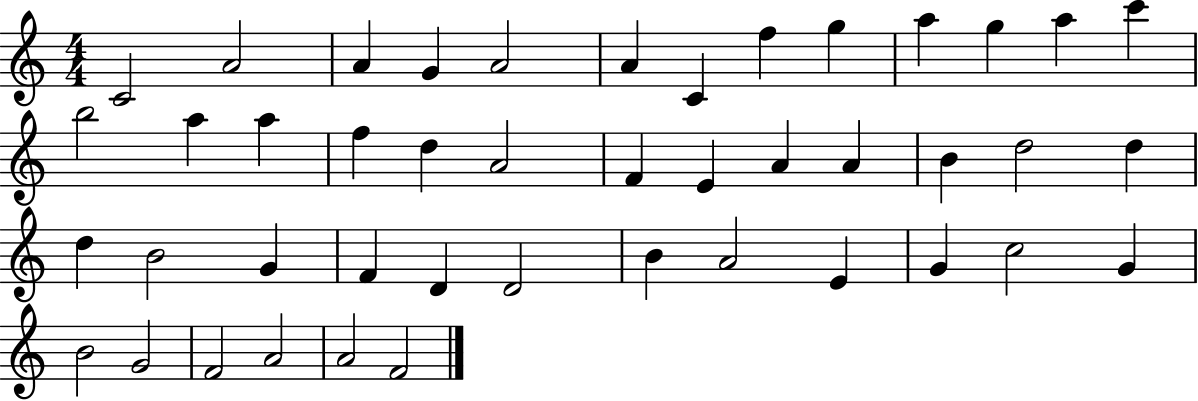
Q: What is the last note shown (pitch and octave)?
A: F4